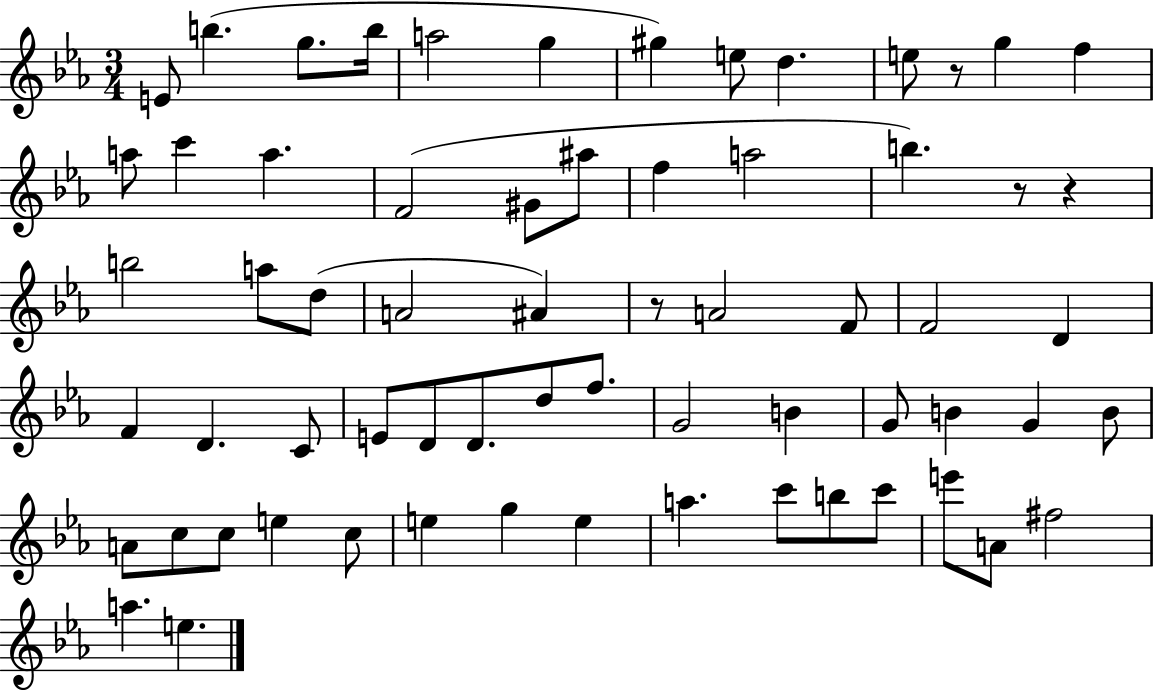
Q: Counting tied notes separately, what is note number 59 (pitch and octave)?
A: F#5